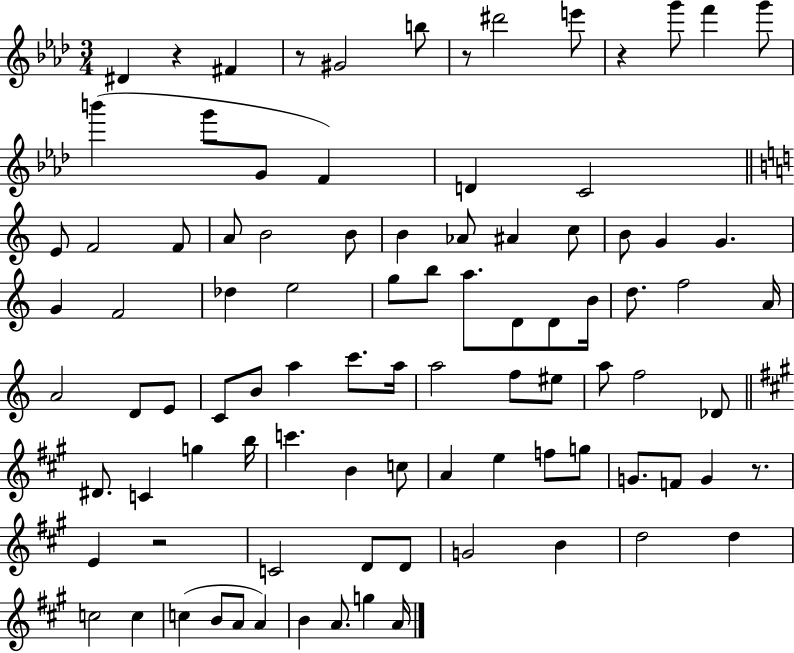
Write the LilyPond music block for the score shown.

{
  \clef treble
  \numericTimeSignature
  \time 3/4
  \key aes \major
  dis'4 r4 fis'4 | r8 gis'2 b''8 | r8 dis'''2 e'''8 | r4 g'''8 f'''4 g'''8 | \break b'''4( g'''8 g'8 f'4) | d'4 c'2 | \bar "||" \break \key c \major e'8 f'2 f'8 | a'8 b'2 b'8 | b'4 aes'8 ais'4 c''8 | b'8 g'4 g'4. | \break g'4 f'2 | des''4 e''2 | g''8 b''8 a''8. d'8 d'8 b'16 | d''8. f''2 a'16 | \break a'2 d'8 e'8 | c'8 b'8 a''4 c'''8. a''16 | a''2 f''8 eis''8 | a''8 f''2 des'8 | \break \bar "||" \break \key a \major dis'8. c'4 g''4 b''16 | c'''4. b'4 c''8 | a'4 e''4 f''8 g''8 | g'8. f'8 g'4 r8. | \break e'4 r2 | c'2 d'8 d'8 | g'2 b'4 | d''2 d''4 | \break c''2 c''4 | c''4( b'8 a'8 a'4) | b'4 a'8. g''4 a'16 | \bar "|."
}